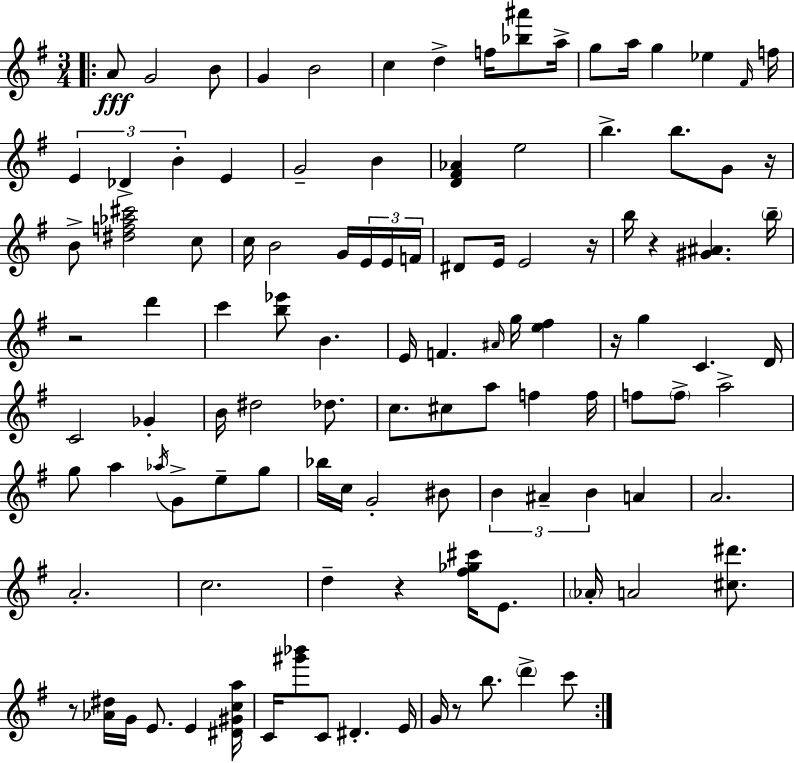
X:1
T:
M:3/4
L:1/8
K:Em
|: !fff!A G4 B | G2 B4 | c2 !accent!d2 =f/2 [_b^a'] !accent!=a/2 | g a/2 g2 _e2 {F/2} =f/2 |
(3E2 !accent!_D2 .B2 E2 | !tenuto!G4 B2 | [DF_A]2 e4 | !accent!b3 b3/2 G z/2 |
!accent!B [^d=f_a^c']4 =c | c/2 B4 G/2 (3E/2 E/2 =F/2 | ^D E/2 E4 z/2 | b/2 z2 [^G^A]3 !tenuto!b/2 |
z4 d'2 | c'2 [b_e'] B3 | E/2 =F3 {^A/2} g/2 [e^f]2 | z/2 g2 C3 D/2 |
C4 ._G2 | B/2 ^d4 _d3/2 | c3/2 ^c a =f2 =f/2 | =f !accent!=f !accent!a4 |
g a2 {/_a/2} !accent!G !tenuto!e g | _b/2 c/2 .G4 ^B | (3B2 !tenuto!^A2 B2 =A2 | A6 |
.A6 | c6 | !tenuto!d2 z2 [f_g^c']/2 E3/2 | ._A/2 =A4 [^c^d']3/2 |
z [_A^d]/2 G/2 E3/2 E2 [^D^Gc=a]/2 | C/2 [^g'_b'] C .^D3 E/2 | G/2 z b3/2 !accent!d'2 c' :|